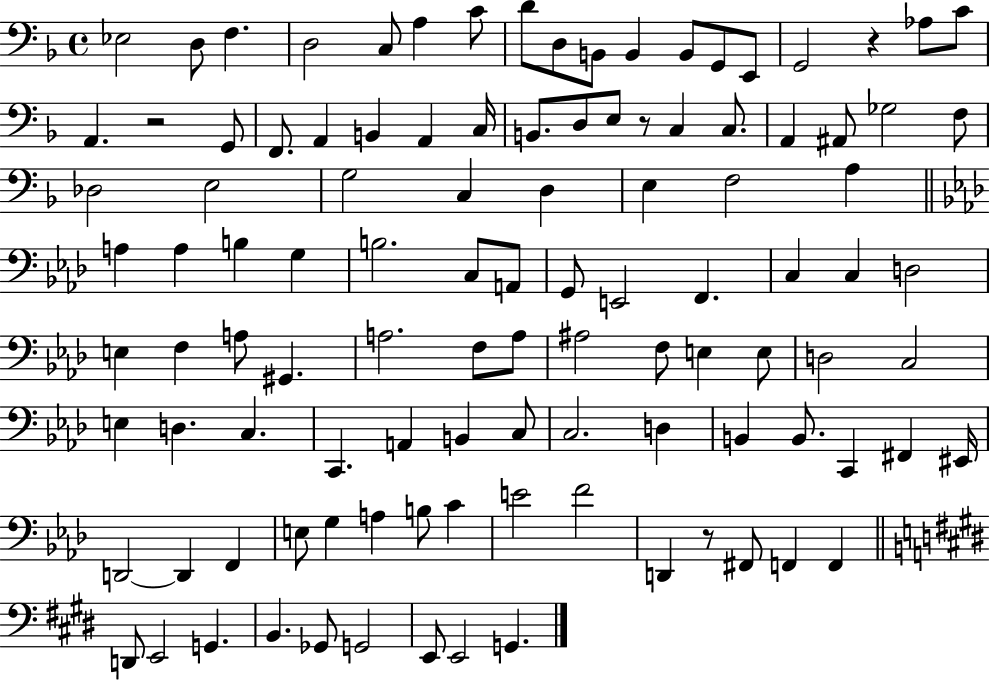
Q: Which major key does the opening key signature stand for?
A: F major